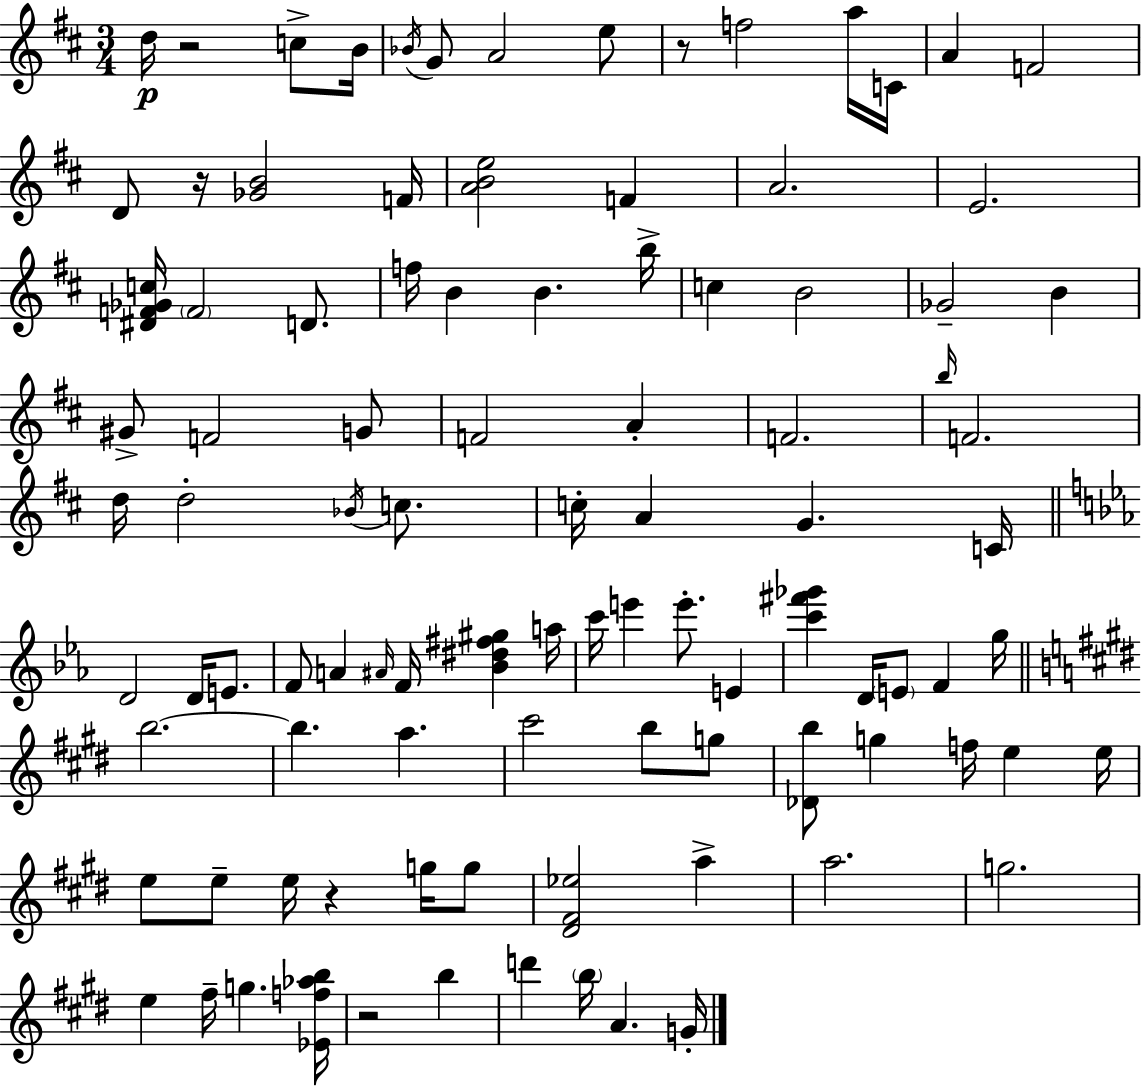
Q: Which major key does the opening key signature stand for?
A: D major